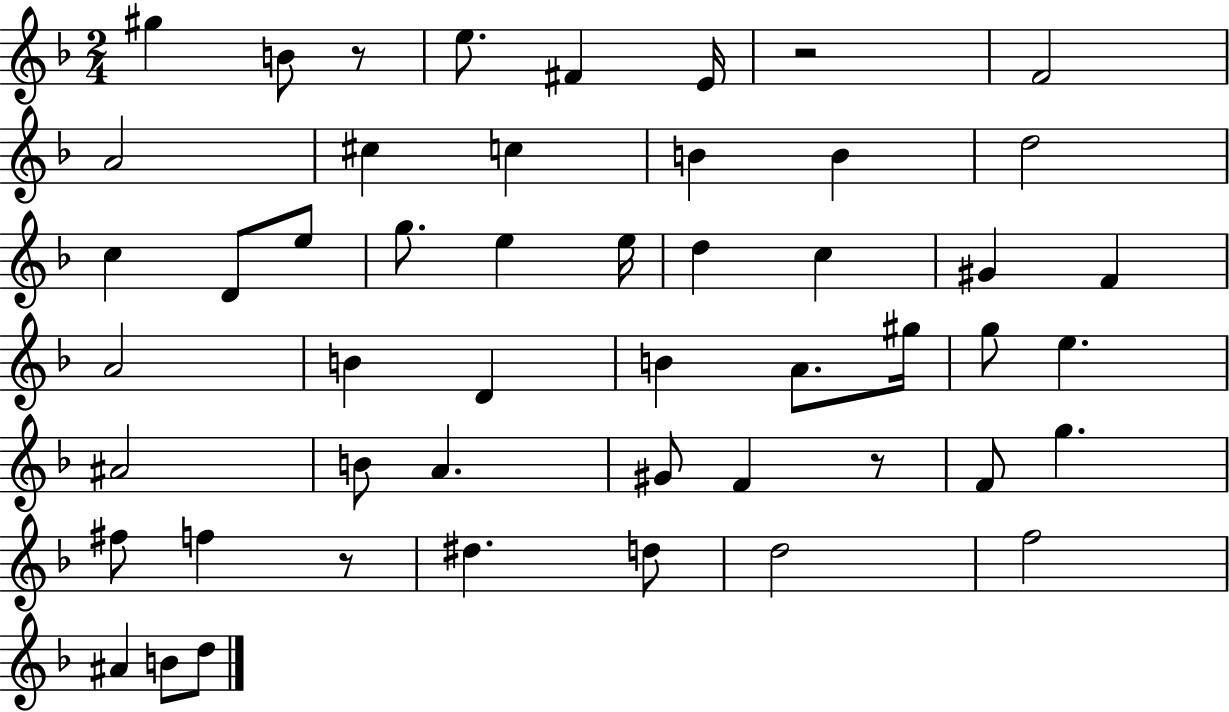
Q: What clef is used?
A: treble